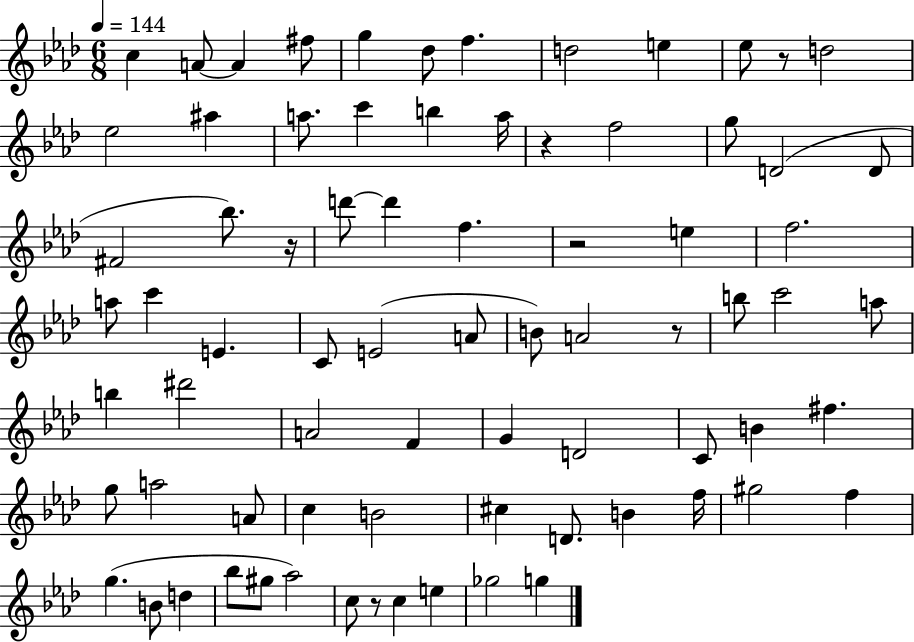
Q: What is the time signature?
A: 6/8